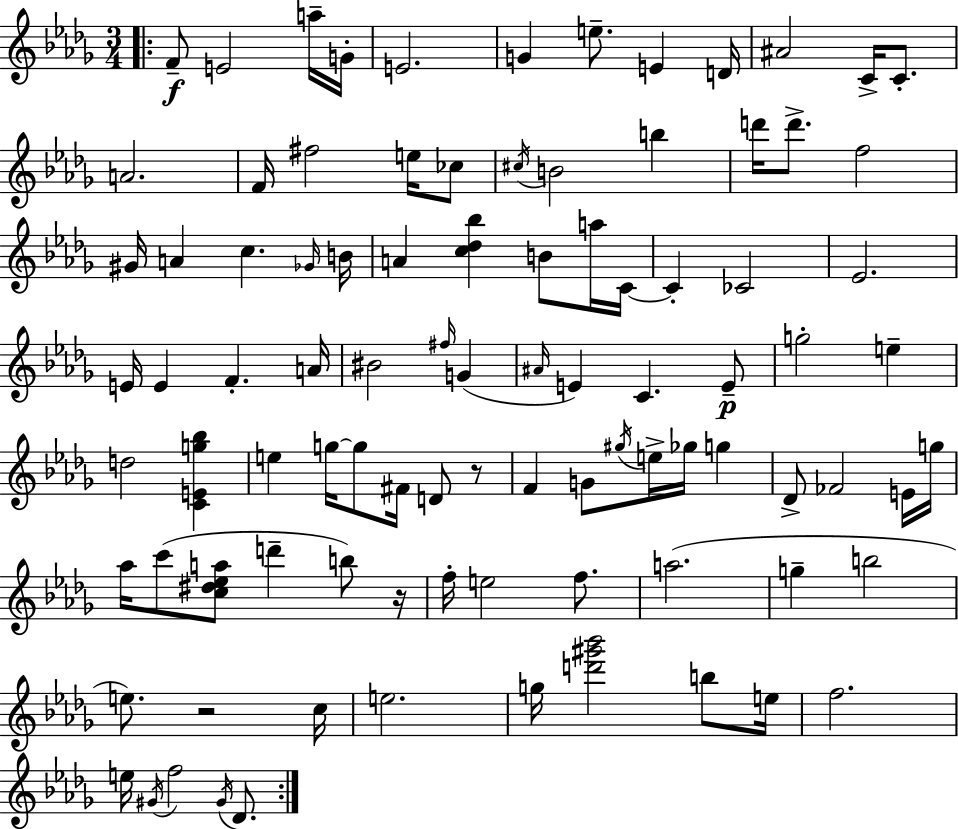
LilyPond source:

{
  \clef treble
  \numericTimeSignature
  \time 3/4
  \key bes \minor
  \repeat volta 2 { \bar ".|:" f'8--\f e'2 a''16-- g'16-. | e'2. | g'4 e''8.-- e'4 d'16 | ais'2 c'16-> c'8.-. | \break a'2. | f'16 fis''2 e''16 ces''8 | \acciaccatura { cis''16 } b'2 b''4 | d'''16 d'''8.-> f''2 | \break gis'16 a'4 c''4. \grace { ges'16 } b'16 | a'4 <c'' des'' bes''>4 b'8 a''16 c'16~ | c'4-. ces'2 | ees'2. | \break e'16 e'4 f'4.-. a'16 | bis'2 \grace { fis''16 } g'4( | \grace { ais'16 } e'4) c'4. e'8--\p | g''2-. e''4-- | \break d''2 <c' e' g'' bes''>4 | e''4 g''16~ g''8 fis'16 d'8 r8 | f'4 g'8 \acciaccatura { gis''16 } e''16-> ges''16 g''4 | des'8-> fes'2 e'16 g''16 | \break aes''16 c'''8( <c'' dis'' ees'' a''>8 d'''4-- b''8) r16 | f''16-. e''2 f''8. | a''2.( | g''4-- b''2 | \break e''8.) r2 c''16 | e''2. | g''16 <d''' gis''' bes'''>2 b''8 e''16 | f''2. | \break e''16 \acciaccatura { gis'16 } f''2 \acciaccatura { gis'16 } des'8. | }
}